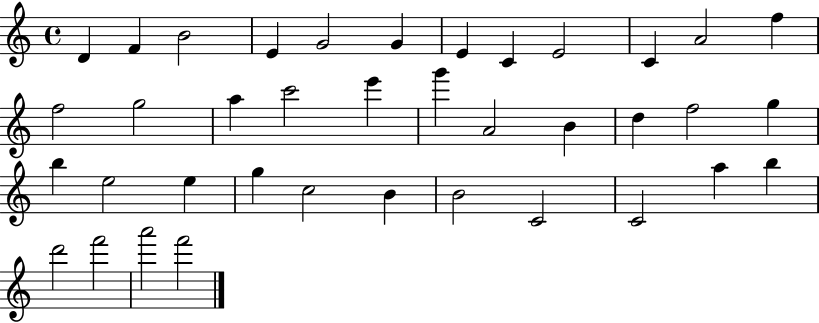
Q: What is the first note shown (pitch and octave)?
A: D4